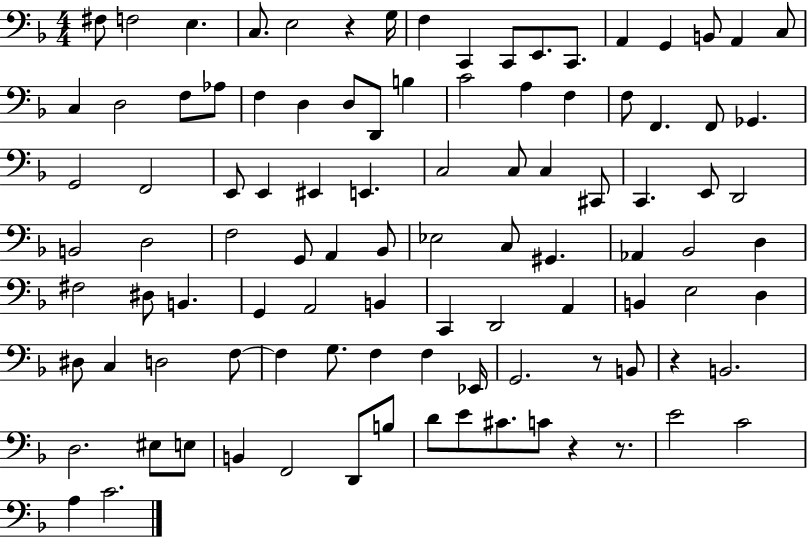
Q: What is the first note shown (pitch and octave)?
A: F#3